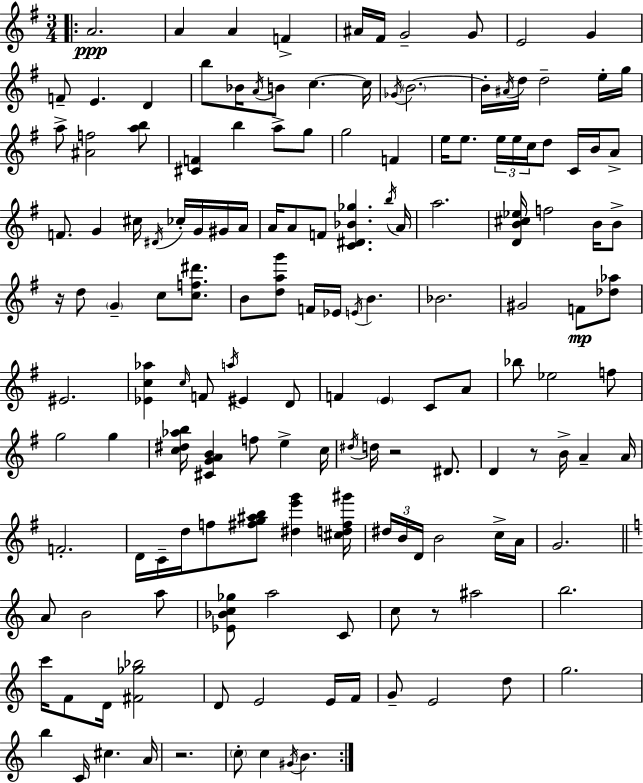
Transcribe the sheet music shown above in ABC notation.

X:1
T:
M:3/4
L:1/8
K:G
|: !ppp!A6 | A2 A2 !accent!=F2 | ^A/2 F/2 !tenuto!G4 G | E4 G2 |
!tenuto!=F E3 D2 | b _B/2 {/A/2} =B c3- c/2 | {/_G/2} B6- | .B/2 {/^A/2} d/2 !tenuto!d4 .e/2 g/2 |
!accent!a [^A=f]4 [=ab] | [^C=F]2 b2 !accent!a g | g4 =F2 | e/2 e3/2 (3e/2 e/2 c/2 d C/2 B/2 !accent!A |
=F3/2 G2 ^c/2 {/^D/2} ._c/2 G/2 ^G/2 A/2 | A/2 A =F [C^D_B_g]3 {/=b/2} A/2 | a6 | [DB^c_e]/2 =f4 B/2 !accent!B |
z/2 d !tenuto!G2 c [c=f^d']3/2 | B [dag'] =F/2 _E/2 {/=E/2} B3 | _B6 | ^G4 !mp!=F [_d_a] |
^E6 | [_Ec_a]2 {c/2} =F {/=a/2} ^E2 D | =F2 E2 C A | _b _e4 =f |
g4 g2 | [c^d_ab]/2 [^CG=AB]2 =f !accent!e2 =c/2 | {/^d/2} =d/2 z4 ^D3/2 | D2 z !accent!B/2 !tenuto!A2 A/2 |
.=F6 | D/2 !tenuto!C/2 d/2 =f [^fg^ab] [^de'g']2 [^c=d^f^g']/2 | (3^d/2 B/2 =D/2 B4 !accent!c/2 A/2 | G6 ||
K:Am
A B4 a | [_E_Bc_g] a4 C | c z ^a4 | b6 |
c'/2 F D/2 [^F_g_b]4 | D E4 E/2 F/2 | !tenuto!G E4 d | g6 |
b2 C/2 ^c3 A/2 | z6 | .c c2 {/^G/2} B3 :|